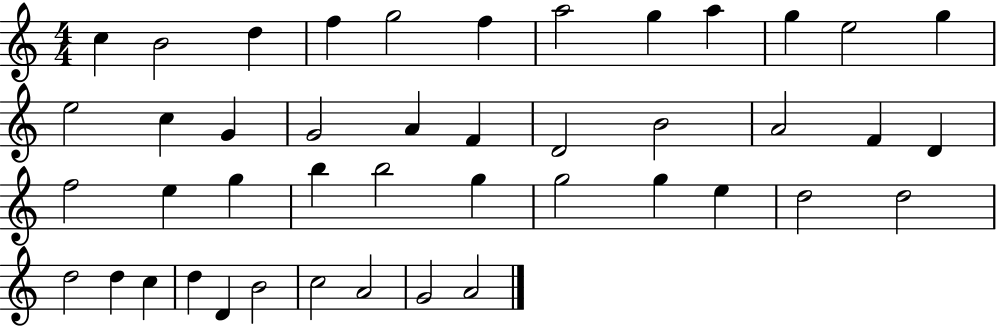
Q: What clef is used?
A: treble